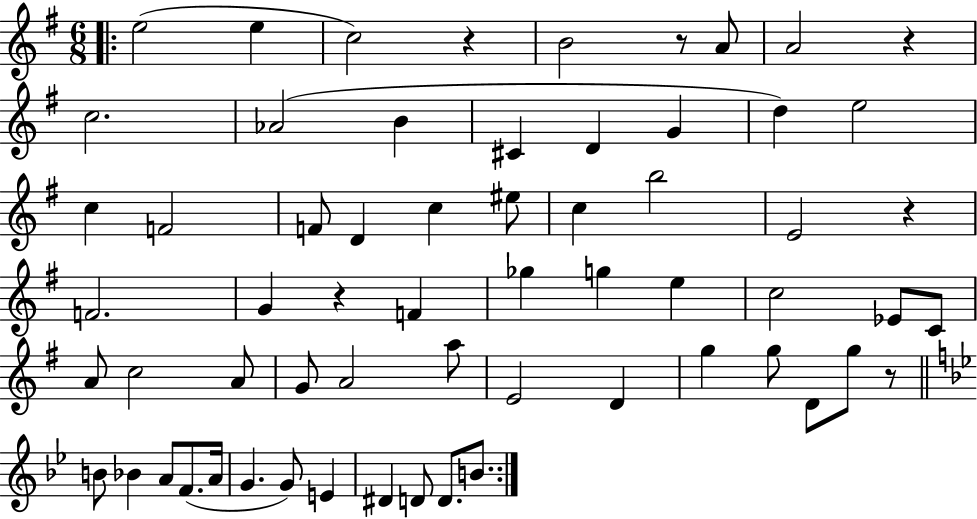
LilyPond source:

{
  \clef treble
  \numericTimeSignature
  \time 6/8
  \key g \major
  \repeat volta 2 { \bar ".|:" e''2( e''4 | c''2) r4 | b'2 r8 a'8 | a'2 r4 | \break c''2. | aes'2( b'4 | cis'4 d'4 g'4 | d''4) e''2 | \break c''4 f'2 | f'8 d'4 c''4 eis''8 | c''4 b''2 | e'2 r4 | \break f'2. | g'4 r4 f'4 | ges''4 g''4 e''4 | c''2 ees'8 c'8 | \break a'8 c''2 a'8 | g'8 a'2 a''8 | e'2 d'4 | g''4 g''8 d'8 g''8 r8 | \break \bar "||" \break \key g \minor b'8 bes'4 a'8 f'8.( a'16 | g'4. g'8) e'4 | dis'4 d'8 d'8. b'8. | }
}